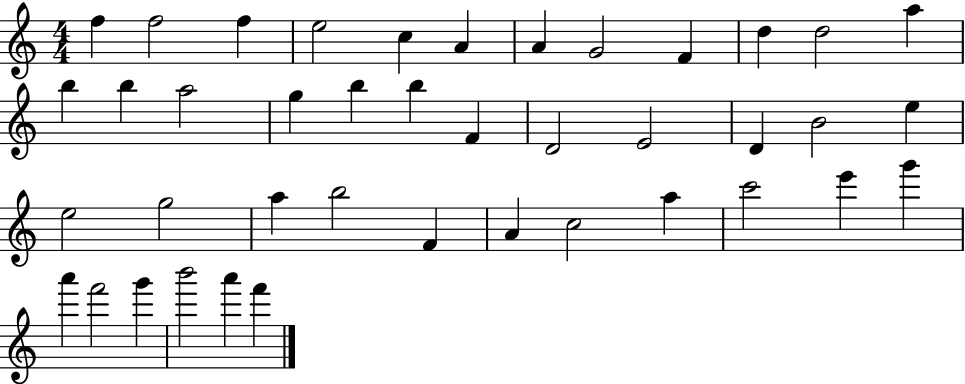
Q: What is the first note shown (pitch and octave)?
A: F5